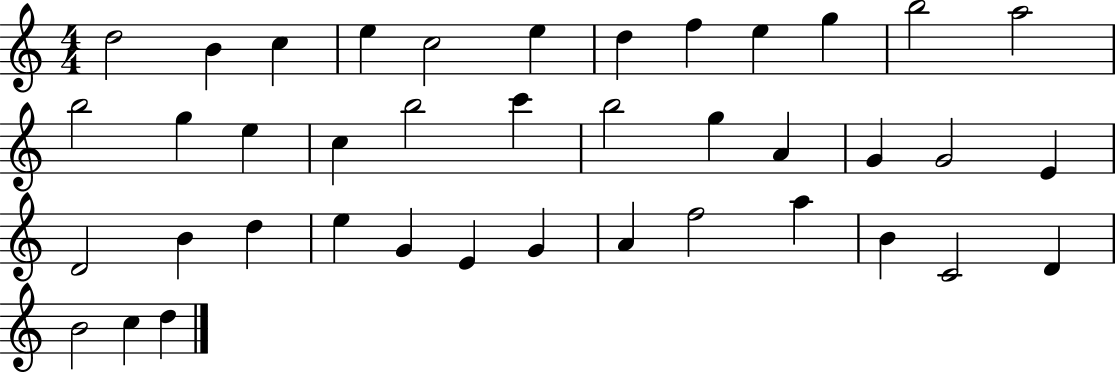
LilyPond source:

{
  \clef treble
  \numericTimeSignature
  \time 4/4
  \key c \major
  d''2 b'4 c''4 | e''4 c''2 e''4 | d''4 f''4 e''4 g''4 | b''2 a''2 | \break b''2 g''4 e''4 | c''4 b''2 c'''4 | b''2 g''4 a'4 | g'4 g'2 e'4 | \break d'2 b'4 d''4 | e''4 g'4 e'4 g'4 | a'4 f''2 a''4 | b'4 c'2 d'4 | \break b'2 c''4 d''4 | \bar "|."
}